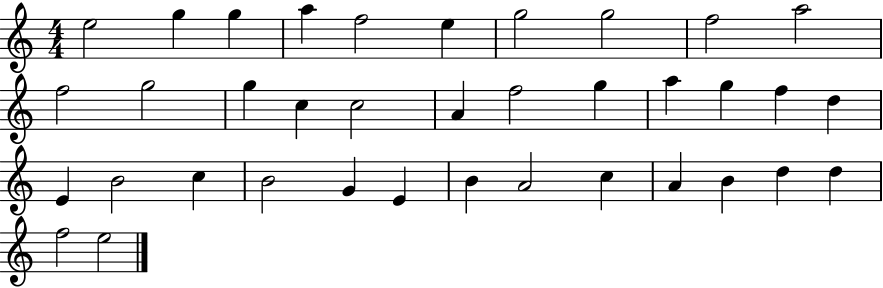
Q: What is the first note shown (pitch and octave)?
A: E5